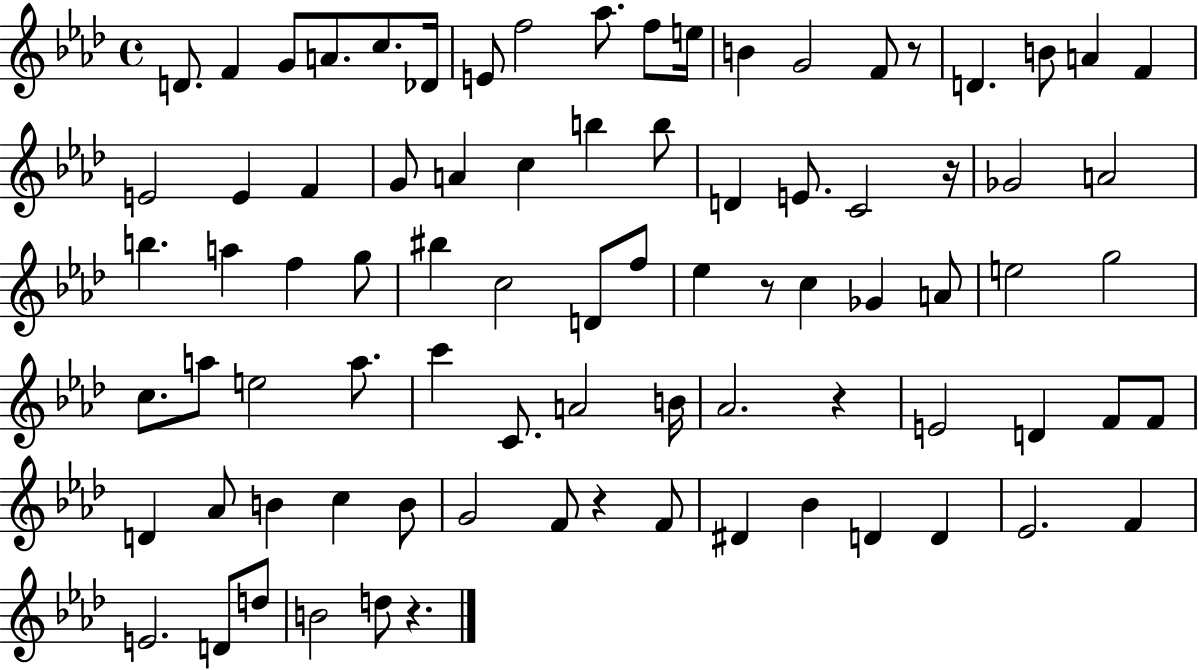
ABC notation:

X:1
T:
M:C
L:1/8
K:Ab
=D3/2 F2 G =A3/2 c3/2 _D/2 | =E f4 a3/2 f =e/2 | =B2 G4 F z | =D3 =B =A2 F2 |
=E4 =E2 F2 | G =A2 c2 =b2 =b | =D2 =E3/2 C4 z/2 | _G4 =A4 |
=b3 =a2 f2 g | ^b2 c4 =D f | e2 z c2 _G2 =A | =e4 g4 |
c3/2 =a =e4 =a3/2 | c'2 C3/2 =A4 =B/2 | A6 z2 | =E4 =D2 F F |
=D2 A =B2 c2 =B | G4 F z2 F | ^D2 B2 =D2 =D2 | E6 F2 |
=E6 =D =d | =B4 =d z3 |]